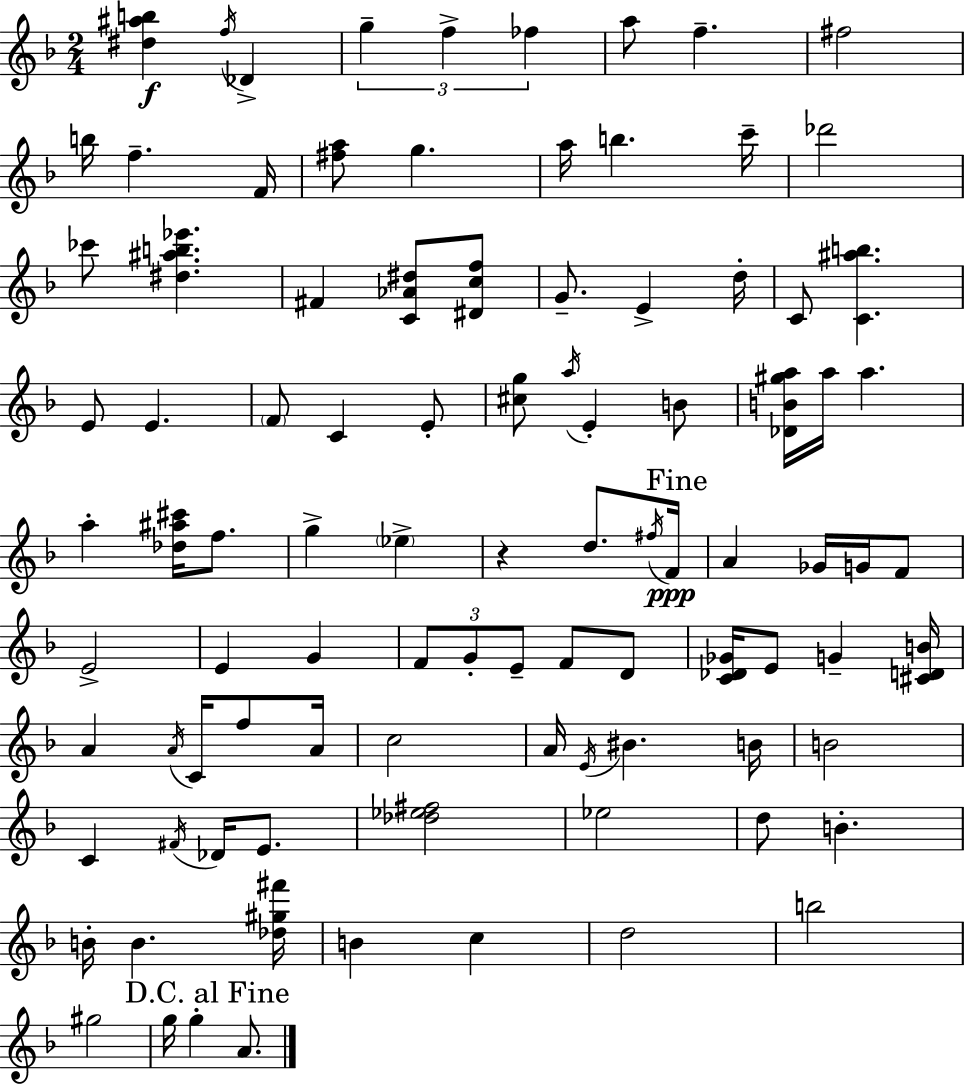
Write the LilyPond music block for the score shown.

{
  \clef treble
  \numericTimeSignature
  \time 2/4
  \key d \minor
  <dis'' ais'' b''>4\f \acciaccatura { f''16 } des'4-> | \tuplet 3/2 { g''4-- f''4-> fes''4 } | a''8 f''4.-- | fis''2 | \break b''16 f''4.-- f'16 | <fis'' a''>8 g''4. | a''16 b''4. c'''16-- | des'''2 | \break ces'''8 <dis'' ais'' b'' ees'''>4. | fis'4 <c' aes' dis''>8 <dis' c'' f''>8 | g'8.-- e'4-> d''16-. | c'8 <c' ais'' b''>4. | \break e'8 e'4. | \parenthesize f'8 c'4 e'8-. | <cis'' g''>8 \acciaccatura { a''16 } e'4-. b'8 | <des' b' gis'' a''>16 a''16 a''4. | \break a''4-. <des'' ais'' cis'''>16 f''8. | g''4-> \parenthesize ees''4-> | r4 d''8. \acciaccatura { fis''16 }\ppp f'16 | \once \override Score.RehearsalMark.break-visibility = #begin-of-line-invisible \once \override Score.RehearsalMark.self-alignment-X = #RIGHT \mark "Fine" a'4 ges'16 g'16 f'8 | \break e'2-> | e'4 g'4 | \tuplet 3/2 { f'8 g'8-. e'8-- } f'8 d'8 | <c' des' ges'>16 e'8 g'4-- <cis' d' b'>16 | \break a'4 \acciaccatura { a'16 } c'16 f''8 a'16 | c''2 | a'16 \acciaccatura { e'16 } bis'4. b'16 | b'2 | \break c'4 \acciaccatura { fis'16 } des'16 e'8. | <des'' ees'' fis''>2 | ees''2 | d''8 b'4.-. | \break b'16-. b'4. <des'' gis'' fis'''>16 | b'4 c''4 | d''2 | b''2 | \break gis''2 | g''16 g''4-. a'8. | \once \override Score.RehearsalMark.break-visibility = #begin-of-line-invisible \once \override Score.RehearsalMark.self-alignment-X = #RIGHT \mark "D.C. al Fine" \bar "|."
}